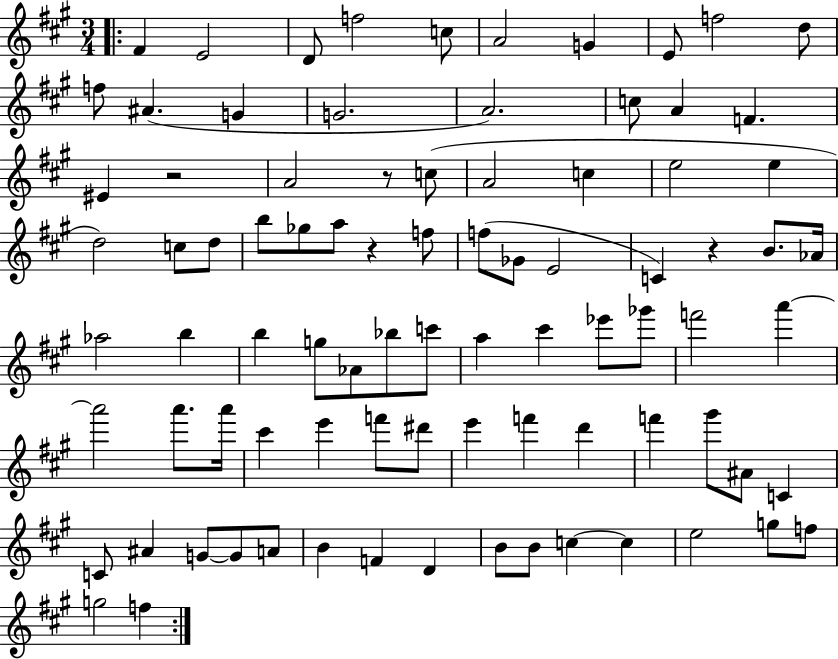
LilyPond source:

{
  \clef treble
  \numericTimeSignature
  \time 3/4
  \key a \major
  \repeat volta 2 { \bar ".|:" fis'4 e'2 | d'8 f''2 c''8 | a'2 g'4 | e'8 f''2 d''8 | \break f''8 ais'4.( g'4 | g'2. | a'2.) | c''8 a'4 f'4. | \break eis'4 r2 | a'2 r8 c''8( | a'2 c''4 | e''2 e''4 | \break d''2) c''8 d''8 | b''8 ges''8 a''8 r4 f''8 | f''8( ges'8 e'2 | c'4) r4 b'8. aes'16 | \break aes''2 b''4 | b''4 g''8 aes'8 bes''8 c'''8 | a''4 cis'''4 ees'''8 ges'''8 | f'''2 a'''4~ | \break a'''2 a'''8. a'''16 | cis'''4 e'''4 f'''8 dis'''8 | e'''4 f'''4 d'''4 | f'''4 gis'''8 ais'8 c'4 | \break c'8 ais'4 g'8~ g'8 a'8 | b'4 f'4 d'4 | b'8 b'8 c''4~ c''4 | e''2 g''8 f''8 | \break g''2 f''4 | }
}